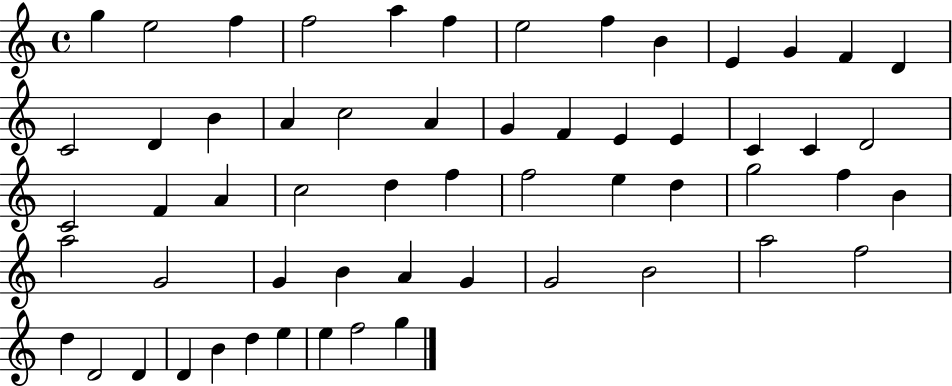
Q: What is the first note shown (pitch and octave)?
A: G5